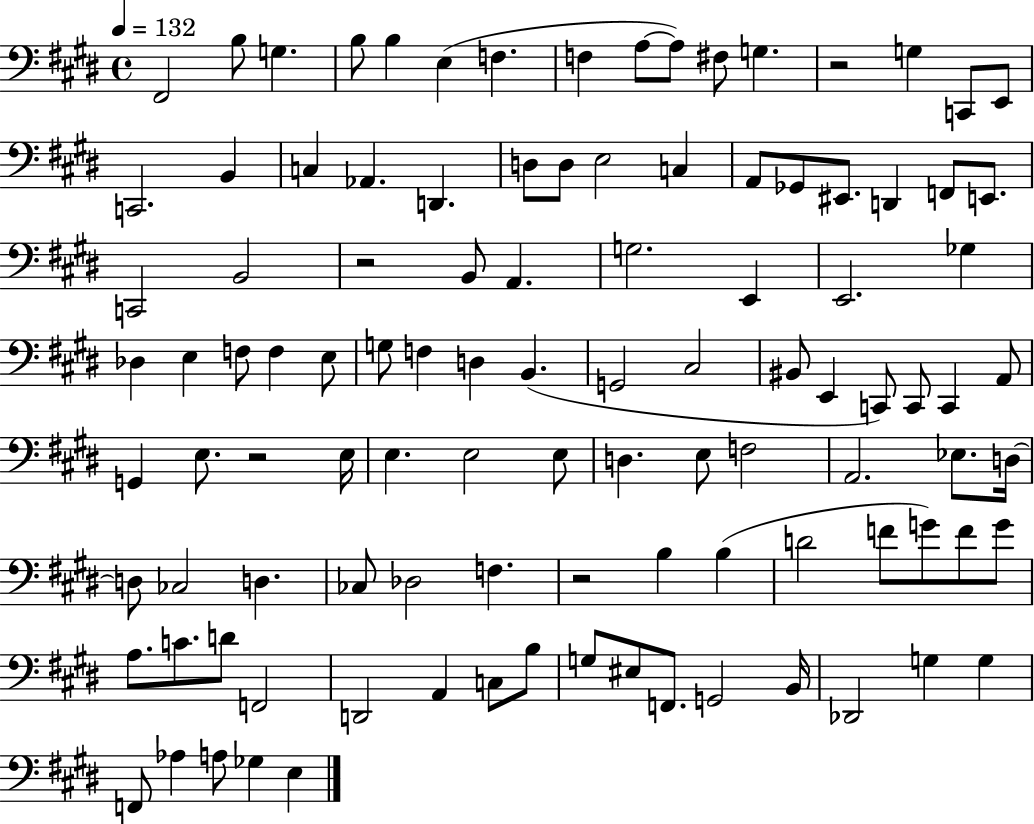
F#2/h B3/e G3/q. B3/e B3/q E3/q F3/q. F3/q A3/e A3/e F#3/e G3/q. R/h G3/q C2/e E2/e C2/h. B2/q C3/q Ab2/q. D2/q. D3/e D3/e E3/h C3/q A2/e Gb2/e E#2/e. D2/q F2/e E2/e. C2/h B2/h R/h B2/e A2/q. G3/h. E2/q E2/h. Gb3/q Db3/q E3/q F3/e F3/q E3/e G3/e F3/q D3/q B2/q. G2/h C#3/h B#2/e E2/q C2/e C2/e C2/q A2/e G2/q E3/e. R/h E3/s E3/q. E3/h E3/e D3/q. E3/e F3/h A2/h. Eb3/e. D3/s D3/e Cb3/h D3/q. Cb3/e Db3/h F3/q. R/h B3/q B3/q D4/h F4/e G4/e F4/e G4/e A3/e. C4/e. D4/e F2/h D2/h A2/q C3/e B3/e G3/e E#3/e F2/e. G2/h B2/s Db2/h G3/q G3/q F2/e Ab3/q A3/e Gb3/q E3/q